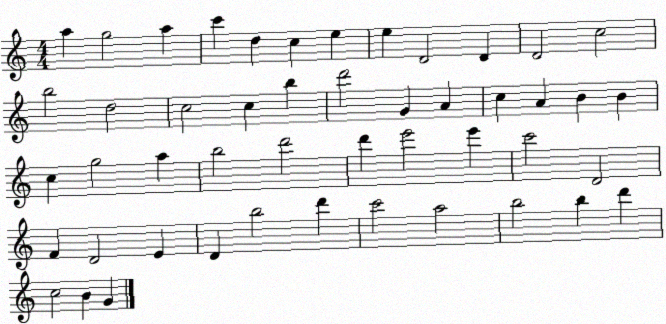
X:1
T:
M:4/4
L:1/8
K:C
a2 g4 a2 | c'2 d2 c2 e2 | e2 D4 D2 | D4 c4 |
b4 d4 | c4 c2 b2 | d'4 G2 A2 | c2 A2 B2 B2 |
c2 g4 a2 | b4 d'4 | d'2 e'4 e'2 | c'4 D4 |
F2 D4 E2 | D2 b4 d'2 | c'4 a4 | b4 b2 d'2 |
c4 B2 G2 |]